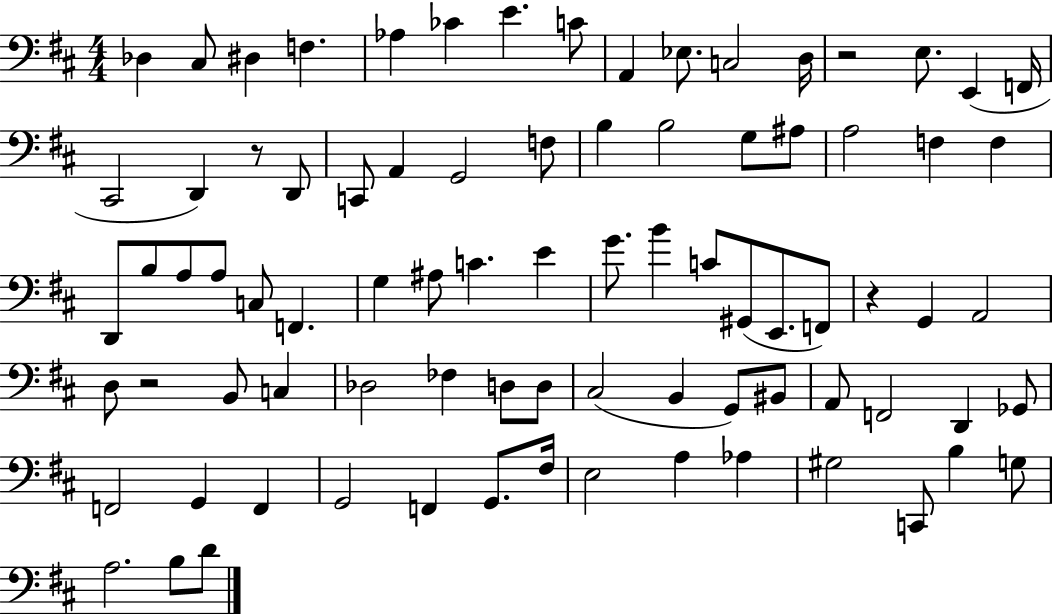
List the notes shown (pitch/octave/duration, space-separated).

Db3/q C#3/e D#3/q F3/q. Ab3/q Cb4/q E4/q. C4/e A2/q Eb3/e. C3/h D3/s R/h E3/e. E2/q F2/s C#2/h D2/q R/e D2/e C2/e A2/q G2/h F3/e B3/q B3/h G3/e A#3/e A3/h F3/q F3/q D2/e B3/e A3/e A3/e C3/e F2/q. G3/q A#3/e C4/q. E4/q G4/e. B4/q C4/e G#2/e E2/e. F2/e R/q G2/q A2/h D3/e R/h B2/e C3/q Db3/h Fb3/q D3/e D3/e C#3/h B2/q G2/e B#2/e A2/e F2/h D2/q Gb2/e F2/h G2/q F2/q G2/h F2/q G2/e. F#3/s E3/h A3/q Ab3/q G#3/h C2/e B3/q G3/e A3/h. B3/e D4/e